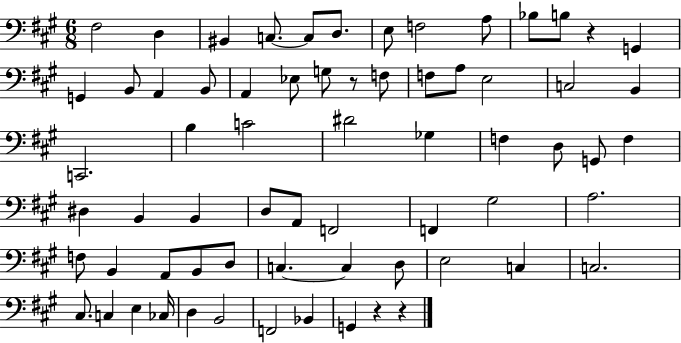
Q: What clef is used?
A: bass